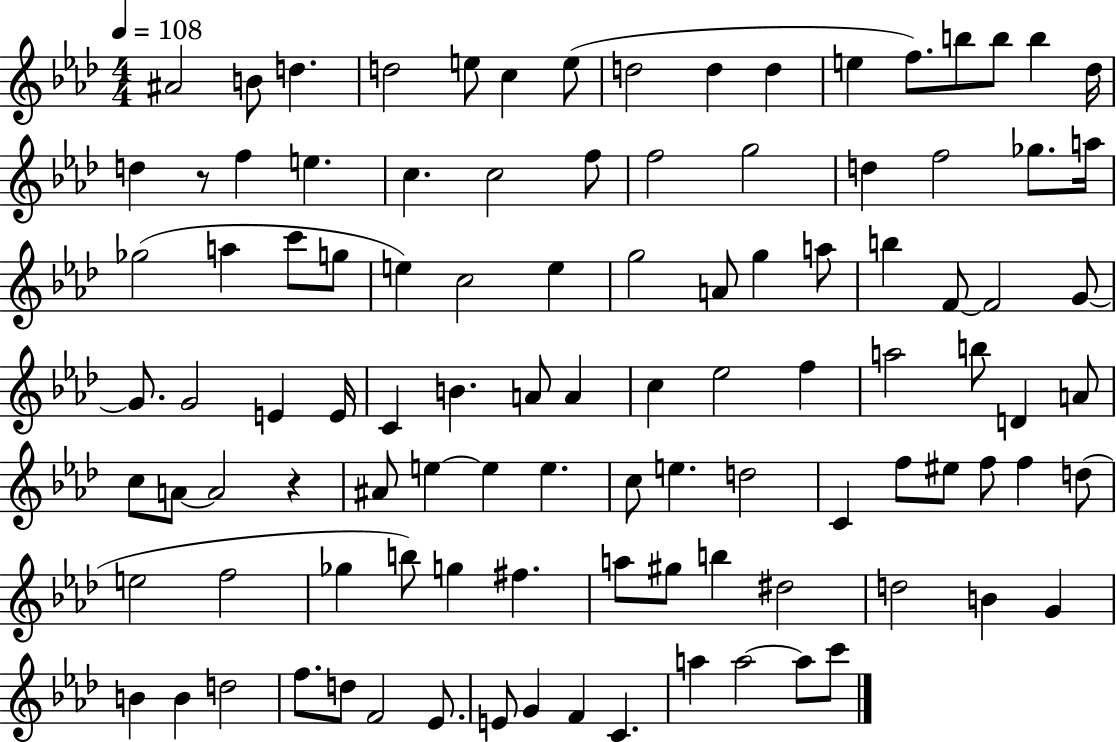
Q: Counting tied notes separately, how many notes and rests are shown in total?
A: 104